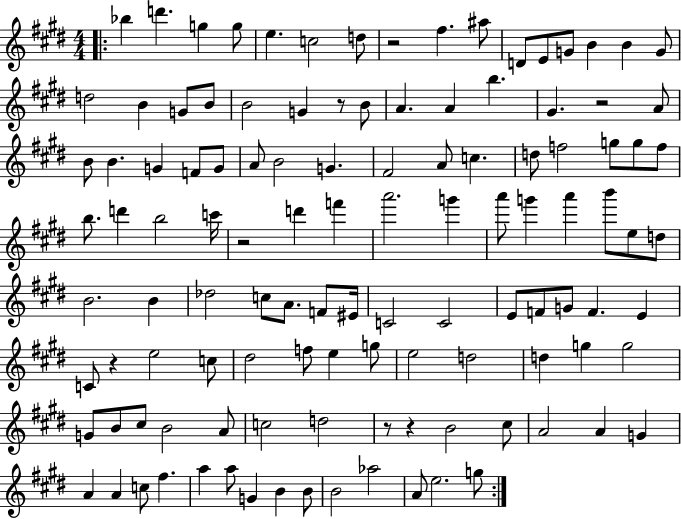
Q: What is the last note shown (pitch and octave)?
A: G5